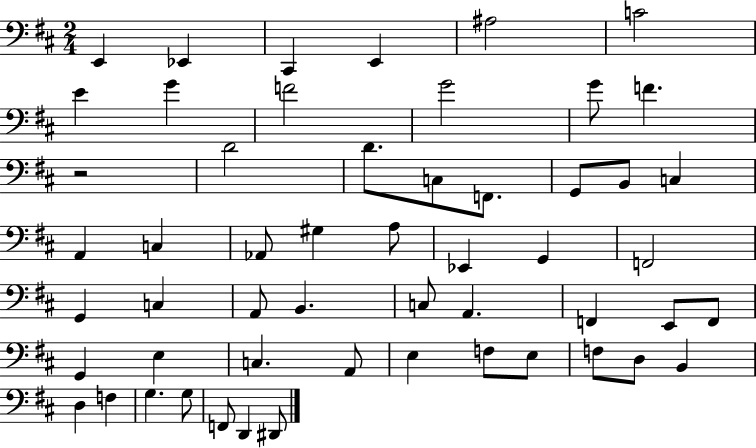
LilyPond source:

{
  \clef bass
  \numericTimeSignature
  \time 2/4
  \key d \major
  e,4 ees,4 | cis,4 e,4 | ais2 | c'2 | \break e'4 g'4 | f'2 | g'2 | g'8 f'4. | \break r2 | d'2 | d'8. c8 f,8. | g,8 b,8 c4 | \break a,4 c4 | aes,8 gis4 a8 | ees,4 g,4 | f,2 | \break g,4 c4 | a,8 b,4. | c8 a,4. | f,4 e,8 f,8 | \break g,4 e4 | c4. a,8 | e4 f8 e8 | f8 d8 b,4 | \break d4 f4 | g4. g8 | f,8 d,4 dis,8 | \bar "|."
}